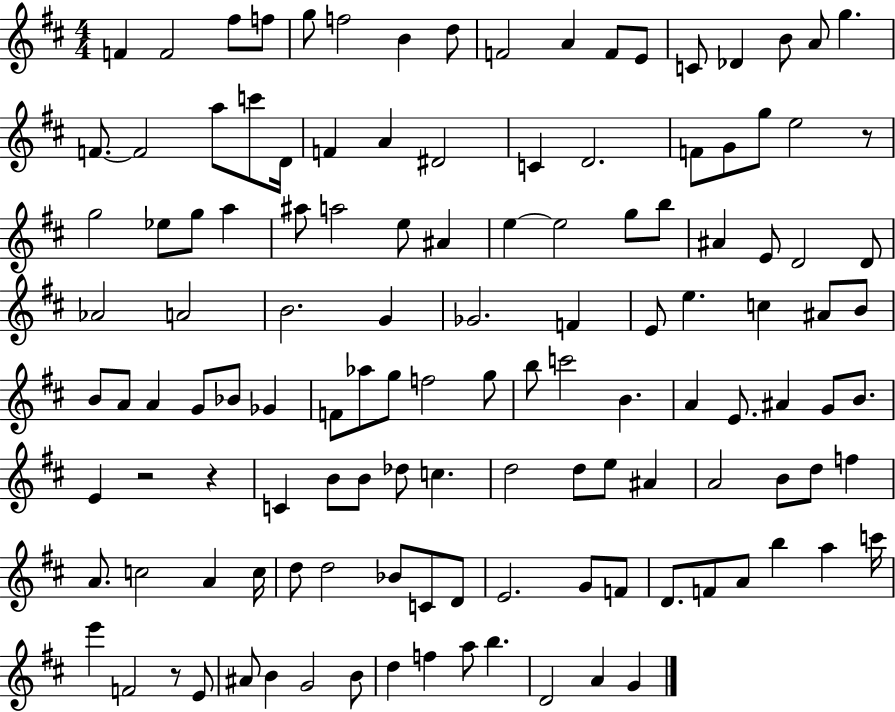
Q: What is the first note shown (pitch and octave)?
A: F4